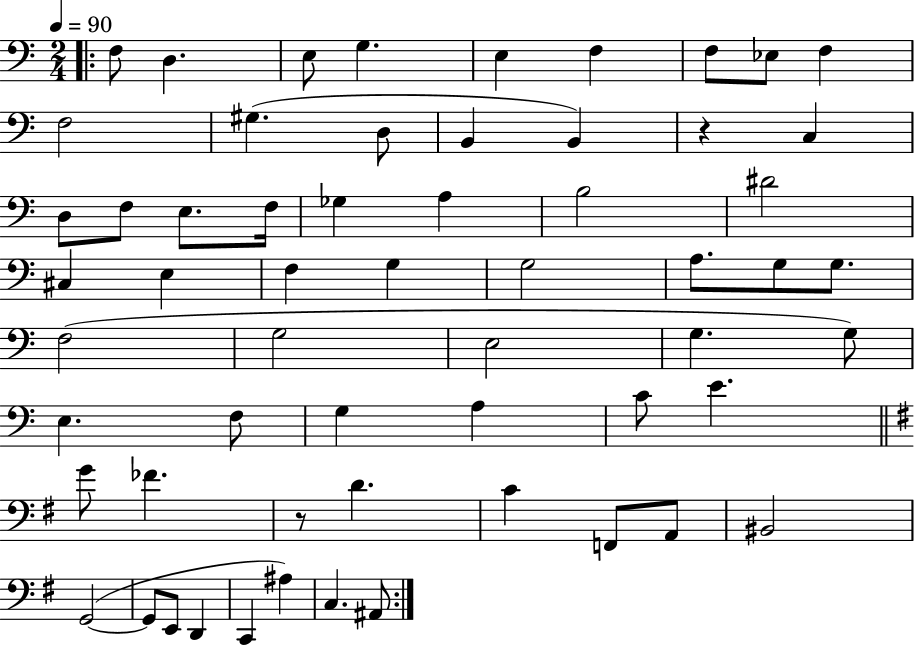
{
  \clef bass
  \numericTimeSignature
  \time 2/4
  \key c \major
  \tempo 4 = 90
  \repeat volta 2 { \bar ".|:" f8 d4. | e8 g4. | e4 f4 | f8 ees8 f4 | \break f2 | gis4.( d8 | b,4 b,4) | r4 c4 | \break d8 f8 e8. f16 | ges4 a4 | b2 | dis'2 | \break cis4 e4 | f4 g4 | g2 | a8. g8 g8. | \break f2( | g2 | e2 | g4. g8) | \break e4. f8 | g4 a4 | c'8 e'4. | \bar "||" \break \key e \minor g'8 fes'4. | r8 d'4. | c'4 f,8 a,8 | bis,2 | \break g,2~( | g,8 e,8 d,4 | c,4 ais4) | c4. ais,8 | \break }
}